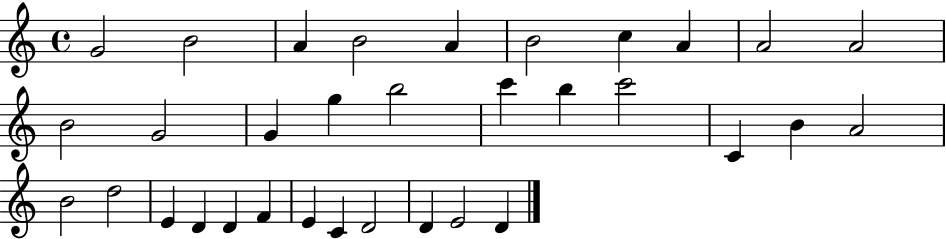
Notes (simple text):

G4/h B4/h A4/q B4/h A4/q B4/h C5/q A4/q A4/h A4/h B4/h G4/h G4/q G5/q B5/h C6/q B5/q C6/h C4/q B4/q A4/h B4/h D5/h E4/q D4/q D4/q F4/q E4/q C4/q D4/h D4/q E4/h D4/q